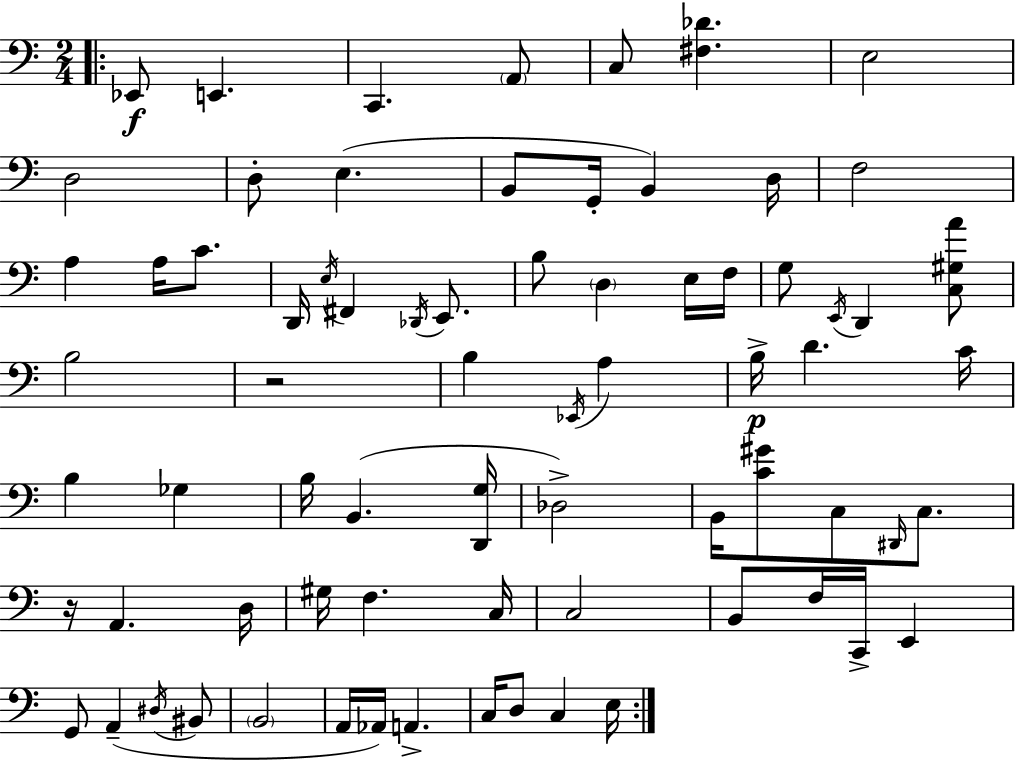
Eb2/e E2/q. C2/q. A2/e C3/e [F#3,Db4]/q. E3/h D3/h D3/e E3/q. B2/e G2/s B2/q D3/s F3/h A3/q A3/s C4/e. D2/s {E3/s} F#2/q {Db2/s} E2/e. B3/e D3/q E3/s F3/s G3/e {E2/s} D2/q [C3,G#3,A4]/e B3/h R/h B3/q {Eb2/s} A3/q B3/s D4/q. C4/s B3/q Gb3/q B3/s B2/q. [D2,G3]/s Db3/h B2/s [C4,G#4]/e C3/e {D#2/s} C3/e. R/s A2/q. D3/s G#3/s F3/q. C3/s C3/h B2/e F3/s C2/s E2/q G2/e A2/q {D#3/s} B#2/e B2/h A2/s Ab2/s A2/q. C3/s D3/e C3/q E3/s